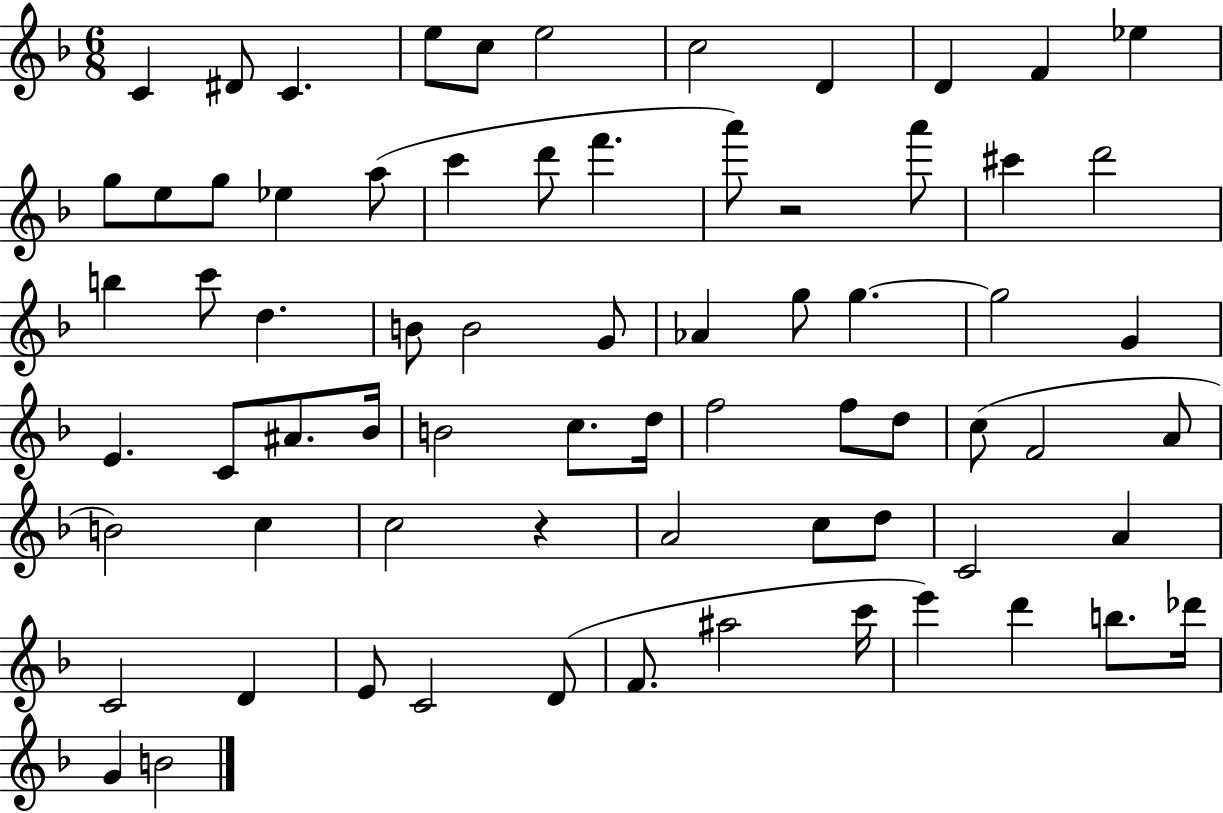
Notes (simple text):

C4/q D#4/e C4/q. E5/e C5/e E5/h C5/h D4/q D4/q F4/q Eb5/q G5/e E5/e G5/e Eb5/q A5/e C6/q D6/e F6/q. A6/e R/h A6/e C#6/q D6/h B5/q C6/e D5/q. B4/e B4/h G4/e Ab4/q G5/e G5/q. G5/h G4/q E4/q. C4/e A#4/e. Bb4/s B4/h C5/e. D5/s F5/h F5/e D5/e C5/e F4/h A4/e B4/h C5/q C5/h R/q A4/h C5/e D5/e C4/h A4/q C4/h D4/q E4/e C4/h D4/e F4/e. A#5/h C6/s E6/q D6/q B5/e. Db6/s G4/q B4/h